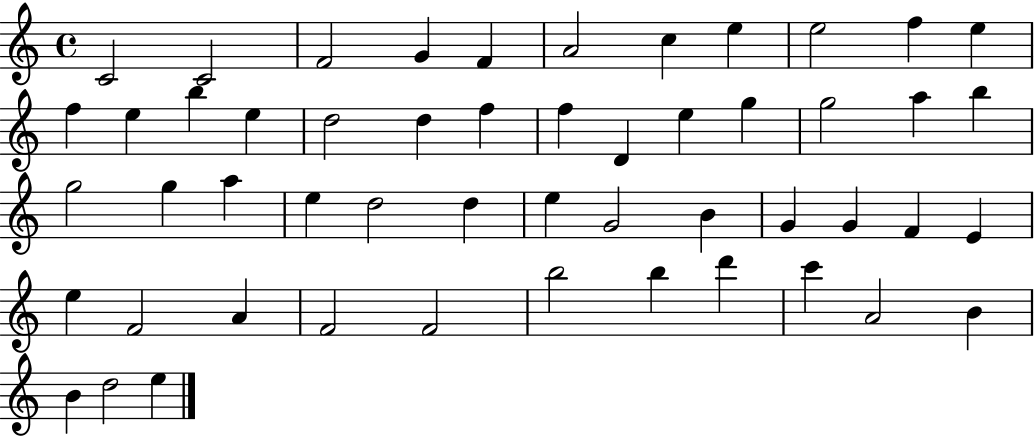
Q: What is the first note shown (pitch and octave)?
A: C4